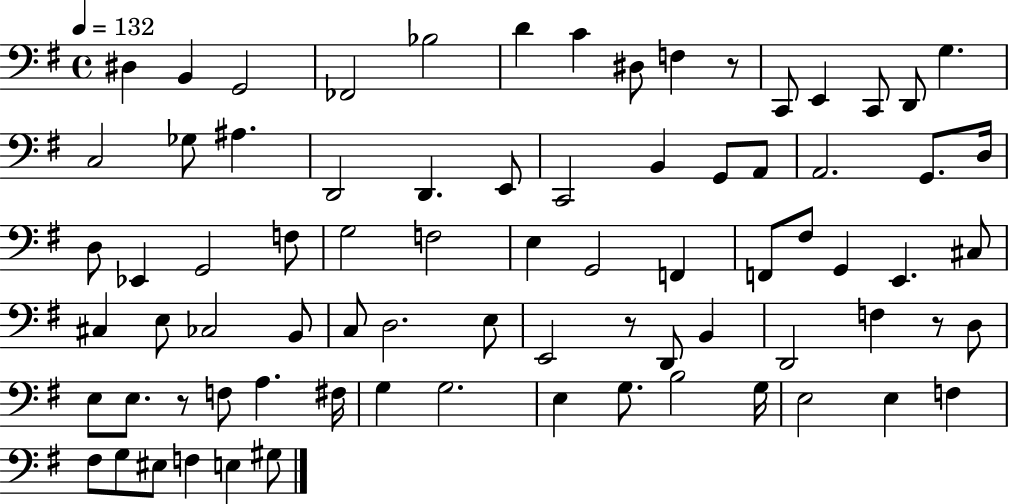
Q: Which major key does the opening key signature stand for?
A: G major